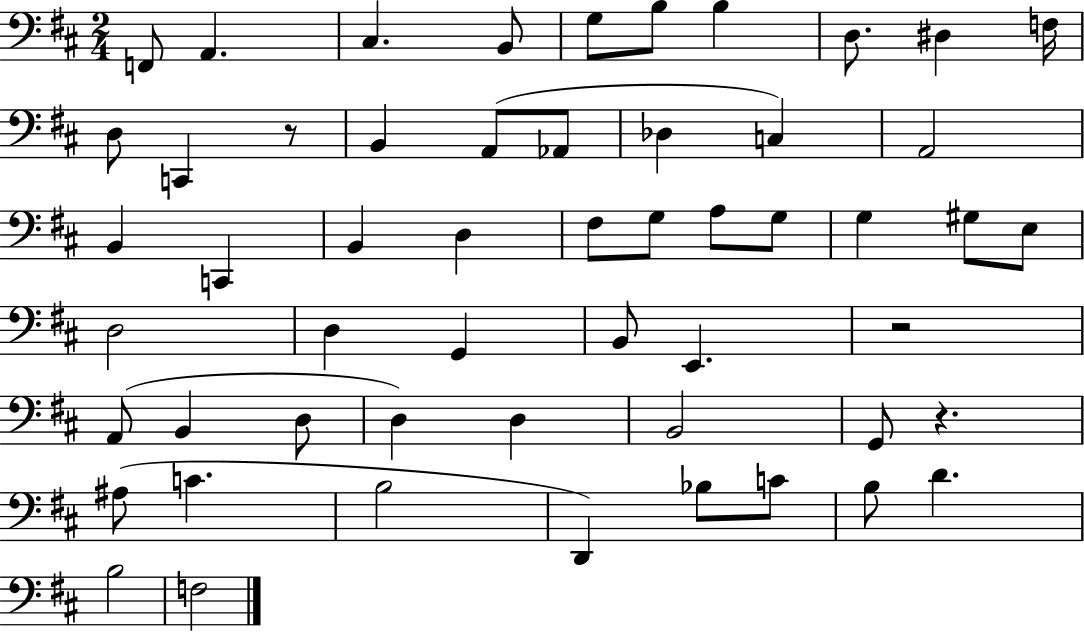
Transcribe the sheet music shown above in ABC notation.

X:1
T:
M:2/4
L:1/8
K:D clef=bass
=F,, A,,3 | C,3 B,, | G, B, B,2 | D,3/2 ^D,2 =F,/2 |
D, =C,,2 z | B,,2 (A,, _A,, | _D,2 =C,2) | A,,4 |
B,,2 =C,,2 | B,,2 D,2 | F, G, A, G, | G,2 ^G, E, |
D,4 | D,2 G,,2 | B,, E,,3 | z4 |
(A,, B,,2 D, | D,2) D,2 | B,,4 | G,, z3 |
(^A, =C3 | B,4 | D,,2) _B, =C | B, D3 |
B,4 | =F,4 |]